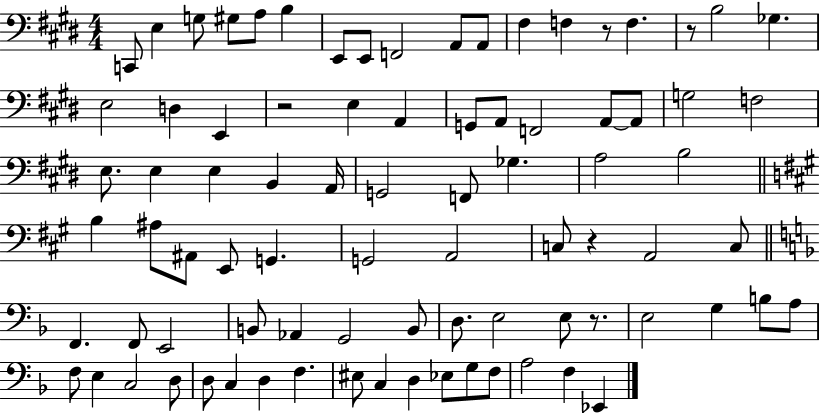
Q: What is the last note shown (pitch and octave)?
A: Eb2